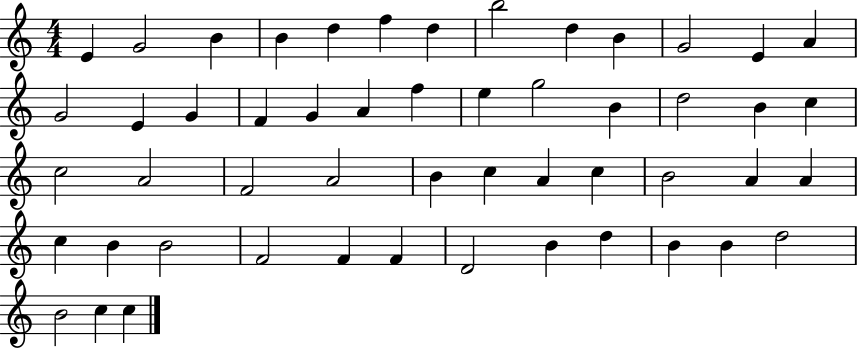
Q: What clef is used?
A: treble